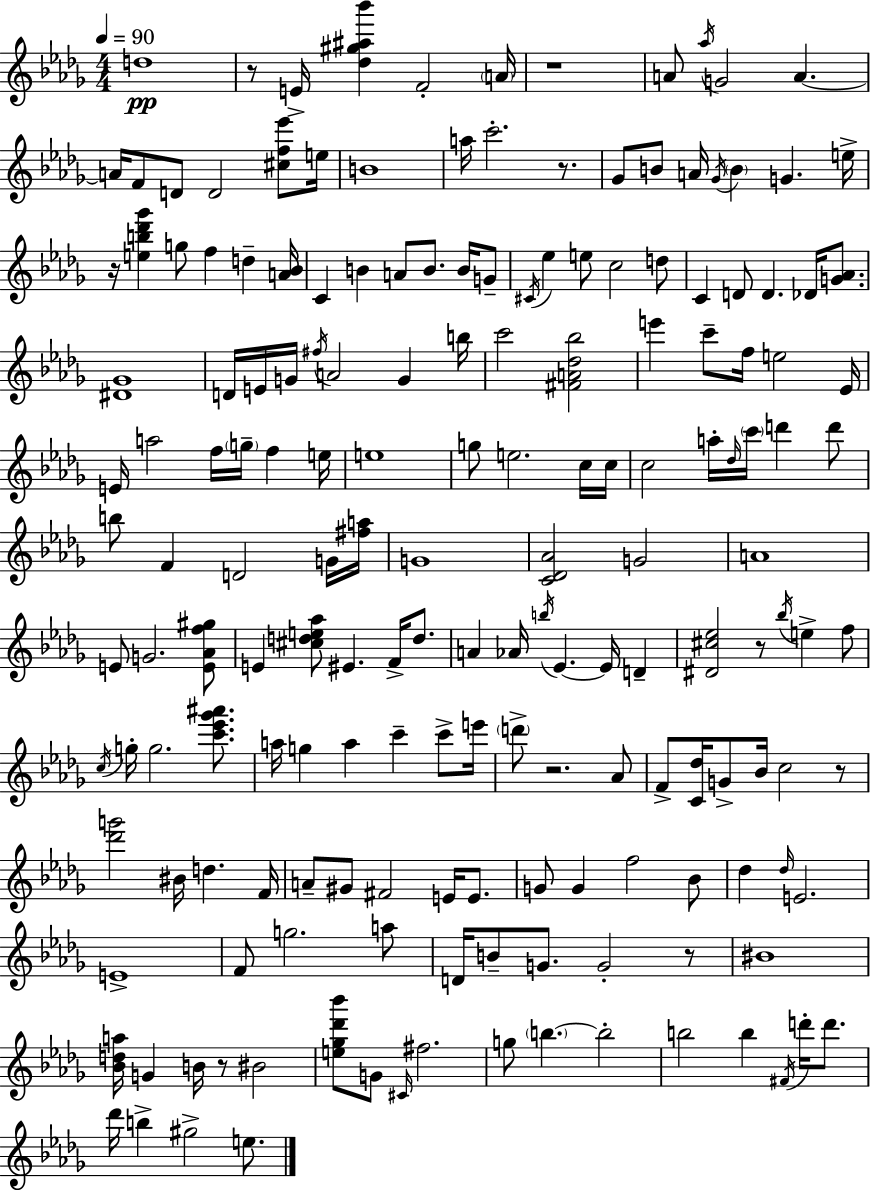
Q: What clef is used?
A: treble